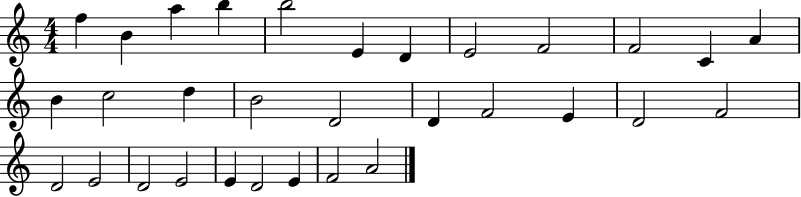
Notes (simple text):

F5/q B4/q A5/q B5/q B5/h E4/q D4/q E4/h F4/h F4/h C4/q A4/q B4/q C5/h D5/q B4/h D4/h D4/q F4/h E4/q D4/h F4/h D4/h E4/h D4/h E4/h E4/q D4/h E4/q F4/h A4/h